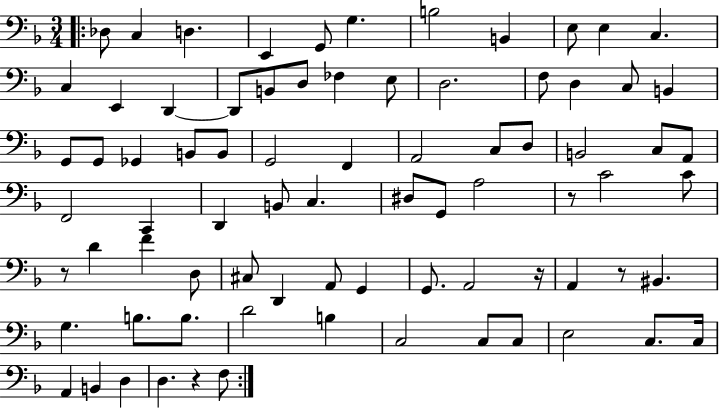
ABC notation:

X:1
T:
M:3/4
L:1/8
K:F clef=bass
|: _D, C,2 =D,3 | E,,2 G,, G,3 | =B,4 =B,,2 | E, E,2 C,3 |
C,2 E,,2 D,,2- | D,, =B,, D, _F,2 E, | D,6 | F, D,2 C, =B,,2 |
G,, G,, _G,,2 =B,, =B,, | G,,4 F,,2 | A,,4 C, D, | =B,,4 C, A,, |
F,,4 C,,2 | D,,2 =B,, C,3 | ^D, G,, A,4 | z C4 C |
z D2 F2 D, | ^C, D,,2 A,, G,,2 | G,,3/2 A,,4 z/2 | A,,2 z ^B,,3 |
G,3 =B,3/2 =B,3/2 | D4 =B,2 | C,4 C, C, | E,4 C,3/2 C,/2 |
A,,2 =B,,2 D,2 | D,3 z2 F, :|